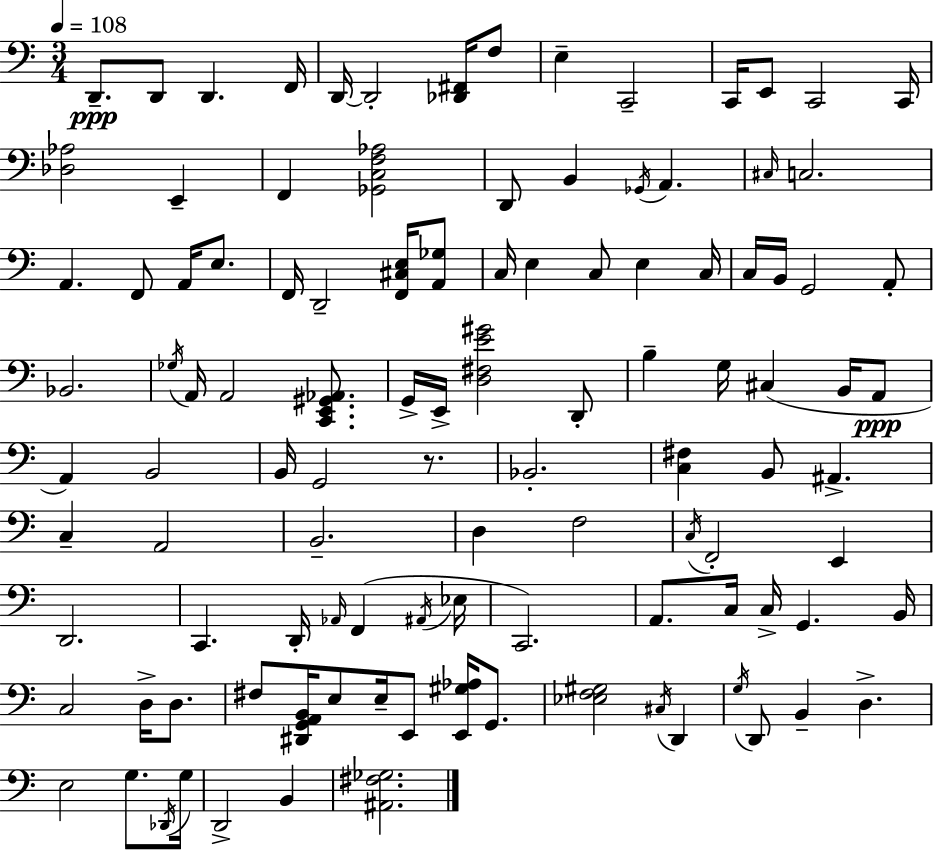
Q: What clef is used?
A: bass